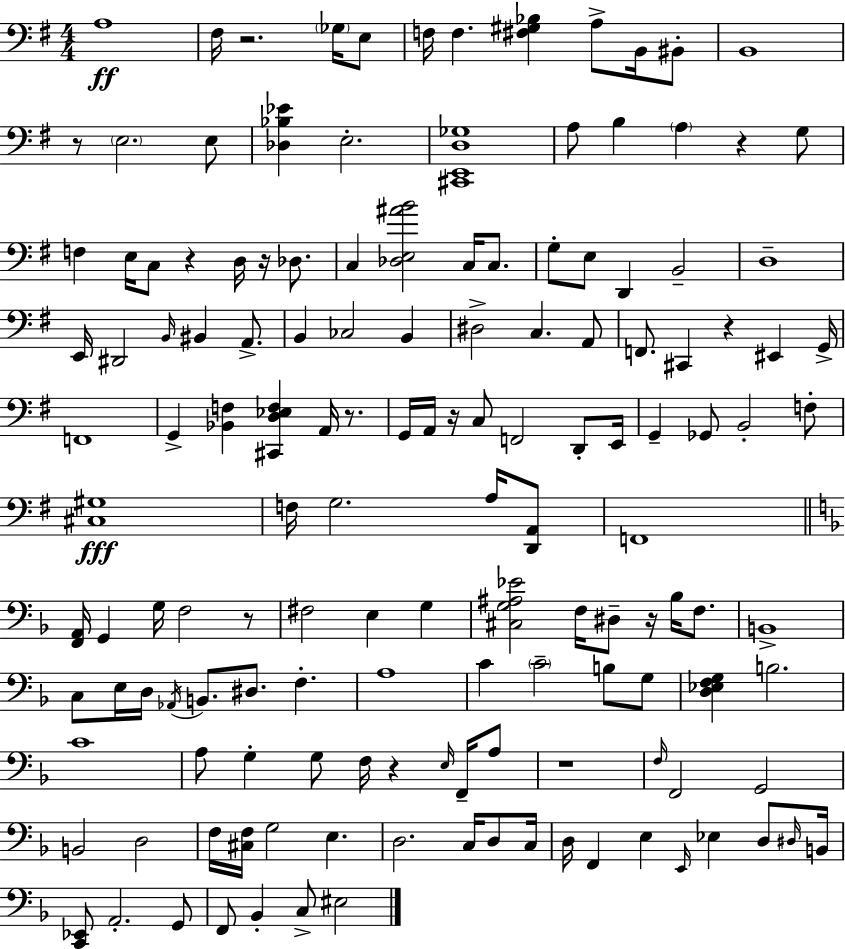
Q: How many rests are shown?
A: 12